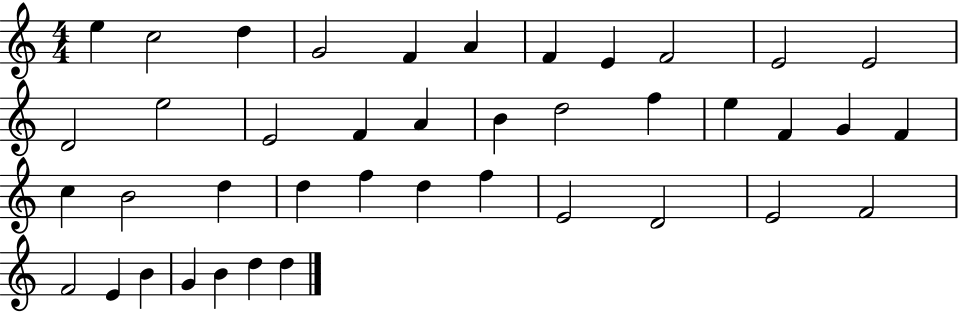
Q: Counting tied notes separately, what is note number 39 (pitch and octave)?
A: B4